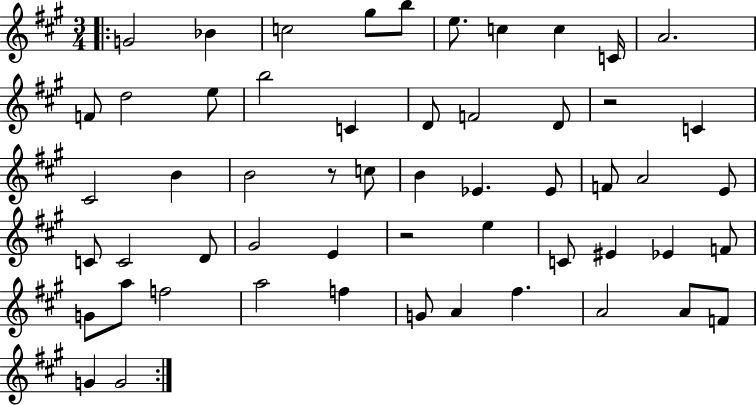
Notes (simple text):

G4/h Bb4/q C5/h G#5/e B5/e E5/e. C5/q C5/q C4/s A4/h. F4/e D5/h E5/e B5/h C4/q D4/e F4/h D4/e R/h C4/q C#4/h B4/q B4/h R/e C5/e B4/q Eb4/q. Eb4/e F4/e A4/h E4/e C4/e C4/h D4/e G#4/h E4/q R/h E5/q C4/e E#4/q Eb4/q F4/e G4/e A5/e F5/h A5/h F5/q G4/e A4/q F#5/q. A4/h A4/e F4/e G4/q G4/h